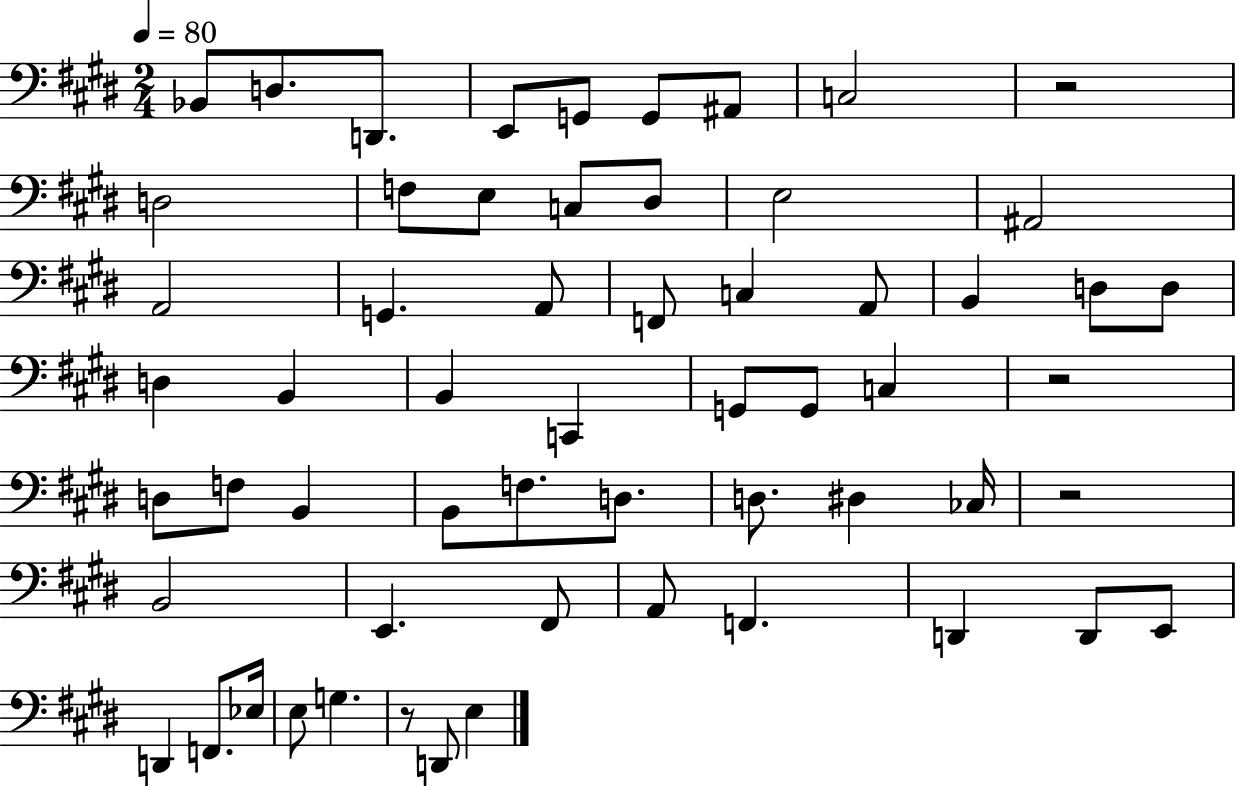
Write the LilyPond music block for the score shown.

{
  \clef bass
  \numericTimeSignature
  \time 2/4
  \key e \major
  \tempo 4 = 80
  bes,8 d8. d,8. | e,8 g,8 g,8 ais,8 | c2 | r2 | \break d2 | f8 e8 c8 dis8 | e2 | ais,2 | \break a,2 | g,4. a,8 | f,8 c4 a,8 | b,4 d8 d8 | \break d4 b,4 | b,4 c,4 | g,8 g,8 c4 | r2 | \break d8 f8 b,4 | b,8 f8. d8. | d8. dis4 ces16 | r2 | \break b,2 | e,4. fis,8 | a,8 f,4. | d,4 d,8 e,8 | \break d,4 f,8. ees16 | e8 g4. | r8 d,8 e4 | \bar "|."
}